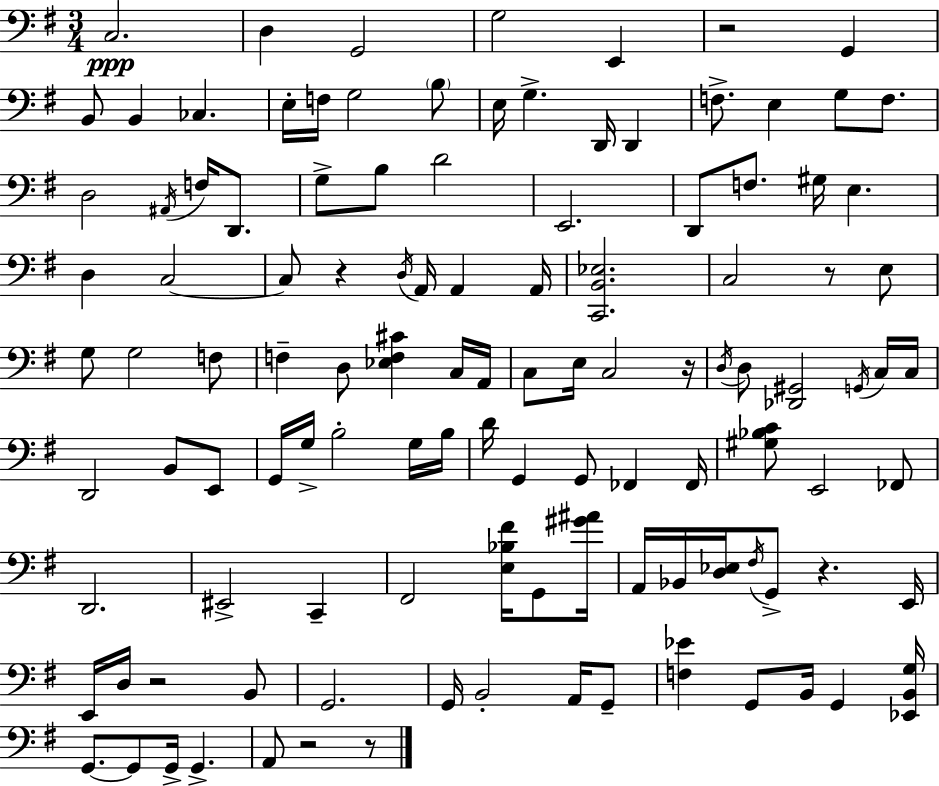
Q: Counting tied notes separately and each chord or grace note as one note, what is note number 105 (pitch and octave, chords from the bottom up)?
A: G2